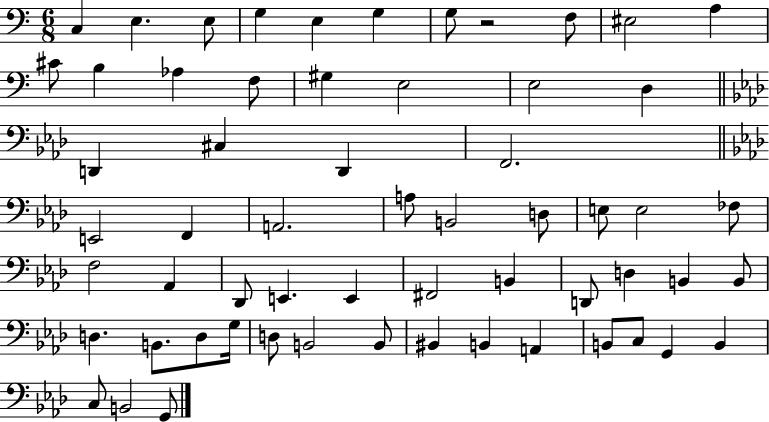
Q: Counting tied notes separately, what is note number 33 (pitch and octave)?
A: Ab2